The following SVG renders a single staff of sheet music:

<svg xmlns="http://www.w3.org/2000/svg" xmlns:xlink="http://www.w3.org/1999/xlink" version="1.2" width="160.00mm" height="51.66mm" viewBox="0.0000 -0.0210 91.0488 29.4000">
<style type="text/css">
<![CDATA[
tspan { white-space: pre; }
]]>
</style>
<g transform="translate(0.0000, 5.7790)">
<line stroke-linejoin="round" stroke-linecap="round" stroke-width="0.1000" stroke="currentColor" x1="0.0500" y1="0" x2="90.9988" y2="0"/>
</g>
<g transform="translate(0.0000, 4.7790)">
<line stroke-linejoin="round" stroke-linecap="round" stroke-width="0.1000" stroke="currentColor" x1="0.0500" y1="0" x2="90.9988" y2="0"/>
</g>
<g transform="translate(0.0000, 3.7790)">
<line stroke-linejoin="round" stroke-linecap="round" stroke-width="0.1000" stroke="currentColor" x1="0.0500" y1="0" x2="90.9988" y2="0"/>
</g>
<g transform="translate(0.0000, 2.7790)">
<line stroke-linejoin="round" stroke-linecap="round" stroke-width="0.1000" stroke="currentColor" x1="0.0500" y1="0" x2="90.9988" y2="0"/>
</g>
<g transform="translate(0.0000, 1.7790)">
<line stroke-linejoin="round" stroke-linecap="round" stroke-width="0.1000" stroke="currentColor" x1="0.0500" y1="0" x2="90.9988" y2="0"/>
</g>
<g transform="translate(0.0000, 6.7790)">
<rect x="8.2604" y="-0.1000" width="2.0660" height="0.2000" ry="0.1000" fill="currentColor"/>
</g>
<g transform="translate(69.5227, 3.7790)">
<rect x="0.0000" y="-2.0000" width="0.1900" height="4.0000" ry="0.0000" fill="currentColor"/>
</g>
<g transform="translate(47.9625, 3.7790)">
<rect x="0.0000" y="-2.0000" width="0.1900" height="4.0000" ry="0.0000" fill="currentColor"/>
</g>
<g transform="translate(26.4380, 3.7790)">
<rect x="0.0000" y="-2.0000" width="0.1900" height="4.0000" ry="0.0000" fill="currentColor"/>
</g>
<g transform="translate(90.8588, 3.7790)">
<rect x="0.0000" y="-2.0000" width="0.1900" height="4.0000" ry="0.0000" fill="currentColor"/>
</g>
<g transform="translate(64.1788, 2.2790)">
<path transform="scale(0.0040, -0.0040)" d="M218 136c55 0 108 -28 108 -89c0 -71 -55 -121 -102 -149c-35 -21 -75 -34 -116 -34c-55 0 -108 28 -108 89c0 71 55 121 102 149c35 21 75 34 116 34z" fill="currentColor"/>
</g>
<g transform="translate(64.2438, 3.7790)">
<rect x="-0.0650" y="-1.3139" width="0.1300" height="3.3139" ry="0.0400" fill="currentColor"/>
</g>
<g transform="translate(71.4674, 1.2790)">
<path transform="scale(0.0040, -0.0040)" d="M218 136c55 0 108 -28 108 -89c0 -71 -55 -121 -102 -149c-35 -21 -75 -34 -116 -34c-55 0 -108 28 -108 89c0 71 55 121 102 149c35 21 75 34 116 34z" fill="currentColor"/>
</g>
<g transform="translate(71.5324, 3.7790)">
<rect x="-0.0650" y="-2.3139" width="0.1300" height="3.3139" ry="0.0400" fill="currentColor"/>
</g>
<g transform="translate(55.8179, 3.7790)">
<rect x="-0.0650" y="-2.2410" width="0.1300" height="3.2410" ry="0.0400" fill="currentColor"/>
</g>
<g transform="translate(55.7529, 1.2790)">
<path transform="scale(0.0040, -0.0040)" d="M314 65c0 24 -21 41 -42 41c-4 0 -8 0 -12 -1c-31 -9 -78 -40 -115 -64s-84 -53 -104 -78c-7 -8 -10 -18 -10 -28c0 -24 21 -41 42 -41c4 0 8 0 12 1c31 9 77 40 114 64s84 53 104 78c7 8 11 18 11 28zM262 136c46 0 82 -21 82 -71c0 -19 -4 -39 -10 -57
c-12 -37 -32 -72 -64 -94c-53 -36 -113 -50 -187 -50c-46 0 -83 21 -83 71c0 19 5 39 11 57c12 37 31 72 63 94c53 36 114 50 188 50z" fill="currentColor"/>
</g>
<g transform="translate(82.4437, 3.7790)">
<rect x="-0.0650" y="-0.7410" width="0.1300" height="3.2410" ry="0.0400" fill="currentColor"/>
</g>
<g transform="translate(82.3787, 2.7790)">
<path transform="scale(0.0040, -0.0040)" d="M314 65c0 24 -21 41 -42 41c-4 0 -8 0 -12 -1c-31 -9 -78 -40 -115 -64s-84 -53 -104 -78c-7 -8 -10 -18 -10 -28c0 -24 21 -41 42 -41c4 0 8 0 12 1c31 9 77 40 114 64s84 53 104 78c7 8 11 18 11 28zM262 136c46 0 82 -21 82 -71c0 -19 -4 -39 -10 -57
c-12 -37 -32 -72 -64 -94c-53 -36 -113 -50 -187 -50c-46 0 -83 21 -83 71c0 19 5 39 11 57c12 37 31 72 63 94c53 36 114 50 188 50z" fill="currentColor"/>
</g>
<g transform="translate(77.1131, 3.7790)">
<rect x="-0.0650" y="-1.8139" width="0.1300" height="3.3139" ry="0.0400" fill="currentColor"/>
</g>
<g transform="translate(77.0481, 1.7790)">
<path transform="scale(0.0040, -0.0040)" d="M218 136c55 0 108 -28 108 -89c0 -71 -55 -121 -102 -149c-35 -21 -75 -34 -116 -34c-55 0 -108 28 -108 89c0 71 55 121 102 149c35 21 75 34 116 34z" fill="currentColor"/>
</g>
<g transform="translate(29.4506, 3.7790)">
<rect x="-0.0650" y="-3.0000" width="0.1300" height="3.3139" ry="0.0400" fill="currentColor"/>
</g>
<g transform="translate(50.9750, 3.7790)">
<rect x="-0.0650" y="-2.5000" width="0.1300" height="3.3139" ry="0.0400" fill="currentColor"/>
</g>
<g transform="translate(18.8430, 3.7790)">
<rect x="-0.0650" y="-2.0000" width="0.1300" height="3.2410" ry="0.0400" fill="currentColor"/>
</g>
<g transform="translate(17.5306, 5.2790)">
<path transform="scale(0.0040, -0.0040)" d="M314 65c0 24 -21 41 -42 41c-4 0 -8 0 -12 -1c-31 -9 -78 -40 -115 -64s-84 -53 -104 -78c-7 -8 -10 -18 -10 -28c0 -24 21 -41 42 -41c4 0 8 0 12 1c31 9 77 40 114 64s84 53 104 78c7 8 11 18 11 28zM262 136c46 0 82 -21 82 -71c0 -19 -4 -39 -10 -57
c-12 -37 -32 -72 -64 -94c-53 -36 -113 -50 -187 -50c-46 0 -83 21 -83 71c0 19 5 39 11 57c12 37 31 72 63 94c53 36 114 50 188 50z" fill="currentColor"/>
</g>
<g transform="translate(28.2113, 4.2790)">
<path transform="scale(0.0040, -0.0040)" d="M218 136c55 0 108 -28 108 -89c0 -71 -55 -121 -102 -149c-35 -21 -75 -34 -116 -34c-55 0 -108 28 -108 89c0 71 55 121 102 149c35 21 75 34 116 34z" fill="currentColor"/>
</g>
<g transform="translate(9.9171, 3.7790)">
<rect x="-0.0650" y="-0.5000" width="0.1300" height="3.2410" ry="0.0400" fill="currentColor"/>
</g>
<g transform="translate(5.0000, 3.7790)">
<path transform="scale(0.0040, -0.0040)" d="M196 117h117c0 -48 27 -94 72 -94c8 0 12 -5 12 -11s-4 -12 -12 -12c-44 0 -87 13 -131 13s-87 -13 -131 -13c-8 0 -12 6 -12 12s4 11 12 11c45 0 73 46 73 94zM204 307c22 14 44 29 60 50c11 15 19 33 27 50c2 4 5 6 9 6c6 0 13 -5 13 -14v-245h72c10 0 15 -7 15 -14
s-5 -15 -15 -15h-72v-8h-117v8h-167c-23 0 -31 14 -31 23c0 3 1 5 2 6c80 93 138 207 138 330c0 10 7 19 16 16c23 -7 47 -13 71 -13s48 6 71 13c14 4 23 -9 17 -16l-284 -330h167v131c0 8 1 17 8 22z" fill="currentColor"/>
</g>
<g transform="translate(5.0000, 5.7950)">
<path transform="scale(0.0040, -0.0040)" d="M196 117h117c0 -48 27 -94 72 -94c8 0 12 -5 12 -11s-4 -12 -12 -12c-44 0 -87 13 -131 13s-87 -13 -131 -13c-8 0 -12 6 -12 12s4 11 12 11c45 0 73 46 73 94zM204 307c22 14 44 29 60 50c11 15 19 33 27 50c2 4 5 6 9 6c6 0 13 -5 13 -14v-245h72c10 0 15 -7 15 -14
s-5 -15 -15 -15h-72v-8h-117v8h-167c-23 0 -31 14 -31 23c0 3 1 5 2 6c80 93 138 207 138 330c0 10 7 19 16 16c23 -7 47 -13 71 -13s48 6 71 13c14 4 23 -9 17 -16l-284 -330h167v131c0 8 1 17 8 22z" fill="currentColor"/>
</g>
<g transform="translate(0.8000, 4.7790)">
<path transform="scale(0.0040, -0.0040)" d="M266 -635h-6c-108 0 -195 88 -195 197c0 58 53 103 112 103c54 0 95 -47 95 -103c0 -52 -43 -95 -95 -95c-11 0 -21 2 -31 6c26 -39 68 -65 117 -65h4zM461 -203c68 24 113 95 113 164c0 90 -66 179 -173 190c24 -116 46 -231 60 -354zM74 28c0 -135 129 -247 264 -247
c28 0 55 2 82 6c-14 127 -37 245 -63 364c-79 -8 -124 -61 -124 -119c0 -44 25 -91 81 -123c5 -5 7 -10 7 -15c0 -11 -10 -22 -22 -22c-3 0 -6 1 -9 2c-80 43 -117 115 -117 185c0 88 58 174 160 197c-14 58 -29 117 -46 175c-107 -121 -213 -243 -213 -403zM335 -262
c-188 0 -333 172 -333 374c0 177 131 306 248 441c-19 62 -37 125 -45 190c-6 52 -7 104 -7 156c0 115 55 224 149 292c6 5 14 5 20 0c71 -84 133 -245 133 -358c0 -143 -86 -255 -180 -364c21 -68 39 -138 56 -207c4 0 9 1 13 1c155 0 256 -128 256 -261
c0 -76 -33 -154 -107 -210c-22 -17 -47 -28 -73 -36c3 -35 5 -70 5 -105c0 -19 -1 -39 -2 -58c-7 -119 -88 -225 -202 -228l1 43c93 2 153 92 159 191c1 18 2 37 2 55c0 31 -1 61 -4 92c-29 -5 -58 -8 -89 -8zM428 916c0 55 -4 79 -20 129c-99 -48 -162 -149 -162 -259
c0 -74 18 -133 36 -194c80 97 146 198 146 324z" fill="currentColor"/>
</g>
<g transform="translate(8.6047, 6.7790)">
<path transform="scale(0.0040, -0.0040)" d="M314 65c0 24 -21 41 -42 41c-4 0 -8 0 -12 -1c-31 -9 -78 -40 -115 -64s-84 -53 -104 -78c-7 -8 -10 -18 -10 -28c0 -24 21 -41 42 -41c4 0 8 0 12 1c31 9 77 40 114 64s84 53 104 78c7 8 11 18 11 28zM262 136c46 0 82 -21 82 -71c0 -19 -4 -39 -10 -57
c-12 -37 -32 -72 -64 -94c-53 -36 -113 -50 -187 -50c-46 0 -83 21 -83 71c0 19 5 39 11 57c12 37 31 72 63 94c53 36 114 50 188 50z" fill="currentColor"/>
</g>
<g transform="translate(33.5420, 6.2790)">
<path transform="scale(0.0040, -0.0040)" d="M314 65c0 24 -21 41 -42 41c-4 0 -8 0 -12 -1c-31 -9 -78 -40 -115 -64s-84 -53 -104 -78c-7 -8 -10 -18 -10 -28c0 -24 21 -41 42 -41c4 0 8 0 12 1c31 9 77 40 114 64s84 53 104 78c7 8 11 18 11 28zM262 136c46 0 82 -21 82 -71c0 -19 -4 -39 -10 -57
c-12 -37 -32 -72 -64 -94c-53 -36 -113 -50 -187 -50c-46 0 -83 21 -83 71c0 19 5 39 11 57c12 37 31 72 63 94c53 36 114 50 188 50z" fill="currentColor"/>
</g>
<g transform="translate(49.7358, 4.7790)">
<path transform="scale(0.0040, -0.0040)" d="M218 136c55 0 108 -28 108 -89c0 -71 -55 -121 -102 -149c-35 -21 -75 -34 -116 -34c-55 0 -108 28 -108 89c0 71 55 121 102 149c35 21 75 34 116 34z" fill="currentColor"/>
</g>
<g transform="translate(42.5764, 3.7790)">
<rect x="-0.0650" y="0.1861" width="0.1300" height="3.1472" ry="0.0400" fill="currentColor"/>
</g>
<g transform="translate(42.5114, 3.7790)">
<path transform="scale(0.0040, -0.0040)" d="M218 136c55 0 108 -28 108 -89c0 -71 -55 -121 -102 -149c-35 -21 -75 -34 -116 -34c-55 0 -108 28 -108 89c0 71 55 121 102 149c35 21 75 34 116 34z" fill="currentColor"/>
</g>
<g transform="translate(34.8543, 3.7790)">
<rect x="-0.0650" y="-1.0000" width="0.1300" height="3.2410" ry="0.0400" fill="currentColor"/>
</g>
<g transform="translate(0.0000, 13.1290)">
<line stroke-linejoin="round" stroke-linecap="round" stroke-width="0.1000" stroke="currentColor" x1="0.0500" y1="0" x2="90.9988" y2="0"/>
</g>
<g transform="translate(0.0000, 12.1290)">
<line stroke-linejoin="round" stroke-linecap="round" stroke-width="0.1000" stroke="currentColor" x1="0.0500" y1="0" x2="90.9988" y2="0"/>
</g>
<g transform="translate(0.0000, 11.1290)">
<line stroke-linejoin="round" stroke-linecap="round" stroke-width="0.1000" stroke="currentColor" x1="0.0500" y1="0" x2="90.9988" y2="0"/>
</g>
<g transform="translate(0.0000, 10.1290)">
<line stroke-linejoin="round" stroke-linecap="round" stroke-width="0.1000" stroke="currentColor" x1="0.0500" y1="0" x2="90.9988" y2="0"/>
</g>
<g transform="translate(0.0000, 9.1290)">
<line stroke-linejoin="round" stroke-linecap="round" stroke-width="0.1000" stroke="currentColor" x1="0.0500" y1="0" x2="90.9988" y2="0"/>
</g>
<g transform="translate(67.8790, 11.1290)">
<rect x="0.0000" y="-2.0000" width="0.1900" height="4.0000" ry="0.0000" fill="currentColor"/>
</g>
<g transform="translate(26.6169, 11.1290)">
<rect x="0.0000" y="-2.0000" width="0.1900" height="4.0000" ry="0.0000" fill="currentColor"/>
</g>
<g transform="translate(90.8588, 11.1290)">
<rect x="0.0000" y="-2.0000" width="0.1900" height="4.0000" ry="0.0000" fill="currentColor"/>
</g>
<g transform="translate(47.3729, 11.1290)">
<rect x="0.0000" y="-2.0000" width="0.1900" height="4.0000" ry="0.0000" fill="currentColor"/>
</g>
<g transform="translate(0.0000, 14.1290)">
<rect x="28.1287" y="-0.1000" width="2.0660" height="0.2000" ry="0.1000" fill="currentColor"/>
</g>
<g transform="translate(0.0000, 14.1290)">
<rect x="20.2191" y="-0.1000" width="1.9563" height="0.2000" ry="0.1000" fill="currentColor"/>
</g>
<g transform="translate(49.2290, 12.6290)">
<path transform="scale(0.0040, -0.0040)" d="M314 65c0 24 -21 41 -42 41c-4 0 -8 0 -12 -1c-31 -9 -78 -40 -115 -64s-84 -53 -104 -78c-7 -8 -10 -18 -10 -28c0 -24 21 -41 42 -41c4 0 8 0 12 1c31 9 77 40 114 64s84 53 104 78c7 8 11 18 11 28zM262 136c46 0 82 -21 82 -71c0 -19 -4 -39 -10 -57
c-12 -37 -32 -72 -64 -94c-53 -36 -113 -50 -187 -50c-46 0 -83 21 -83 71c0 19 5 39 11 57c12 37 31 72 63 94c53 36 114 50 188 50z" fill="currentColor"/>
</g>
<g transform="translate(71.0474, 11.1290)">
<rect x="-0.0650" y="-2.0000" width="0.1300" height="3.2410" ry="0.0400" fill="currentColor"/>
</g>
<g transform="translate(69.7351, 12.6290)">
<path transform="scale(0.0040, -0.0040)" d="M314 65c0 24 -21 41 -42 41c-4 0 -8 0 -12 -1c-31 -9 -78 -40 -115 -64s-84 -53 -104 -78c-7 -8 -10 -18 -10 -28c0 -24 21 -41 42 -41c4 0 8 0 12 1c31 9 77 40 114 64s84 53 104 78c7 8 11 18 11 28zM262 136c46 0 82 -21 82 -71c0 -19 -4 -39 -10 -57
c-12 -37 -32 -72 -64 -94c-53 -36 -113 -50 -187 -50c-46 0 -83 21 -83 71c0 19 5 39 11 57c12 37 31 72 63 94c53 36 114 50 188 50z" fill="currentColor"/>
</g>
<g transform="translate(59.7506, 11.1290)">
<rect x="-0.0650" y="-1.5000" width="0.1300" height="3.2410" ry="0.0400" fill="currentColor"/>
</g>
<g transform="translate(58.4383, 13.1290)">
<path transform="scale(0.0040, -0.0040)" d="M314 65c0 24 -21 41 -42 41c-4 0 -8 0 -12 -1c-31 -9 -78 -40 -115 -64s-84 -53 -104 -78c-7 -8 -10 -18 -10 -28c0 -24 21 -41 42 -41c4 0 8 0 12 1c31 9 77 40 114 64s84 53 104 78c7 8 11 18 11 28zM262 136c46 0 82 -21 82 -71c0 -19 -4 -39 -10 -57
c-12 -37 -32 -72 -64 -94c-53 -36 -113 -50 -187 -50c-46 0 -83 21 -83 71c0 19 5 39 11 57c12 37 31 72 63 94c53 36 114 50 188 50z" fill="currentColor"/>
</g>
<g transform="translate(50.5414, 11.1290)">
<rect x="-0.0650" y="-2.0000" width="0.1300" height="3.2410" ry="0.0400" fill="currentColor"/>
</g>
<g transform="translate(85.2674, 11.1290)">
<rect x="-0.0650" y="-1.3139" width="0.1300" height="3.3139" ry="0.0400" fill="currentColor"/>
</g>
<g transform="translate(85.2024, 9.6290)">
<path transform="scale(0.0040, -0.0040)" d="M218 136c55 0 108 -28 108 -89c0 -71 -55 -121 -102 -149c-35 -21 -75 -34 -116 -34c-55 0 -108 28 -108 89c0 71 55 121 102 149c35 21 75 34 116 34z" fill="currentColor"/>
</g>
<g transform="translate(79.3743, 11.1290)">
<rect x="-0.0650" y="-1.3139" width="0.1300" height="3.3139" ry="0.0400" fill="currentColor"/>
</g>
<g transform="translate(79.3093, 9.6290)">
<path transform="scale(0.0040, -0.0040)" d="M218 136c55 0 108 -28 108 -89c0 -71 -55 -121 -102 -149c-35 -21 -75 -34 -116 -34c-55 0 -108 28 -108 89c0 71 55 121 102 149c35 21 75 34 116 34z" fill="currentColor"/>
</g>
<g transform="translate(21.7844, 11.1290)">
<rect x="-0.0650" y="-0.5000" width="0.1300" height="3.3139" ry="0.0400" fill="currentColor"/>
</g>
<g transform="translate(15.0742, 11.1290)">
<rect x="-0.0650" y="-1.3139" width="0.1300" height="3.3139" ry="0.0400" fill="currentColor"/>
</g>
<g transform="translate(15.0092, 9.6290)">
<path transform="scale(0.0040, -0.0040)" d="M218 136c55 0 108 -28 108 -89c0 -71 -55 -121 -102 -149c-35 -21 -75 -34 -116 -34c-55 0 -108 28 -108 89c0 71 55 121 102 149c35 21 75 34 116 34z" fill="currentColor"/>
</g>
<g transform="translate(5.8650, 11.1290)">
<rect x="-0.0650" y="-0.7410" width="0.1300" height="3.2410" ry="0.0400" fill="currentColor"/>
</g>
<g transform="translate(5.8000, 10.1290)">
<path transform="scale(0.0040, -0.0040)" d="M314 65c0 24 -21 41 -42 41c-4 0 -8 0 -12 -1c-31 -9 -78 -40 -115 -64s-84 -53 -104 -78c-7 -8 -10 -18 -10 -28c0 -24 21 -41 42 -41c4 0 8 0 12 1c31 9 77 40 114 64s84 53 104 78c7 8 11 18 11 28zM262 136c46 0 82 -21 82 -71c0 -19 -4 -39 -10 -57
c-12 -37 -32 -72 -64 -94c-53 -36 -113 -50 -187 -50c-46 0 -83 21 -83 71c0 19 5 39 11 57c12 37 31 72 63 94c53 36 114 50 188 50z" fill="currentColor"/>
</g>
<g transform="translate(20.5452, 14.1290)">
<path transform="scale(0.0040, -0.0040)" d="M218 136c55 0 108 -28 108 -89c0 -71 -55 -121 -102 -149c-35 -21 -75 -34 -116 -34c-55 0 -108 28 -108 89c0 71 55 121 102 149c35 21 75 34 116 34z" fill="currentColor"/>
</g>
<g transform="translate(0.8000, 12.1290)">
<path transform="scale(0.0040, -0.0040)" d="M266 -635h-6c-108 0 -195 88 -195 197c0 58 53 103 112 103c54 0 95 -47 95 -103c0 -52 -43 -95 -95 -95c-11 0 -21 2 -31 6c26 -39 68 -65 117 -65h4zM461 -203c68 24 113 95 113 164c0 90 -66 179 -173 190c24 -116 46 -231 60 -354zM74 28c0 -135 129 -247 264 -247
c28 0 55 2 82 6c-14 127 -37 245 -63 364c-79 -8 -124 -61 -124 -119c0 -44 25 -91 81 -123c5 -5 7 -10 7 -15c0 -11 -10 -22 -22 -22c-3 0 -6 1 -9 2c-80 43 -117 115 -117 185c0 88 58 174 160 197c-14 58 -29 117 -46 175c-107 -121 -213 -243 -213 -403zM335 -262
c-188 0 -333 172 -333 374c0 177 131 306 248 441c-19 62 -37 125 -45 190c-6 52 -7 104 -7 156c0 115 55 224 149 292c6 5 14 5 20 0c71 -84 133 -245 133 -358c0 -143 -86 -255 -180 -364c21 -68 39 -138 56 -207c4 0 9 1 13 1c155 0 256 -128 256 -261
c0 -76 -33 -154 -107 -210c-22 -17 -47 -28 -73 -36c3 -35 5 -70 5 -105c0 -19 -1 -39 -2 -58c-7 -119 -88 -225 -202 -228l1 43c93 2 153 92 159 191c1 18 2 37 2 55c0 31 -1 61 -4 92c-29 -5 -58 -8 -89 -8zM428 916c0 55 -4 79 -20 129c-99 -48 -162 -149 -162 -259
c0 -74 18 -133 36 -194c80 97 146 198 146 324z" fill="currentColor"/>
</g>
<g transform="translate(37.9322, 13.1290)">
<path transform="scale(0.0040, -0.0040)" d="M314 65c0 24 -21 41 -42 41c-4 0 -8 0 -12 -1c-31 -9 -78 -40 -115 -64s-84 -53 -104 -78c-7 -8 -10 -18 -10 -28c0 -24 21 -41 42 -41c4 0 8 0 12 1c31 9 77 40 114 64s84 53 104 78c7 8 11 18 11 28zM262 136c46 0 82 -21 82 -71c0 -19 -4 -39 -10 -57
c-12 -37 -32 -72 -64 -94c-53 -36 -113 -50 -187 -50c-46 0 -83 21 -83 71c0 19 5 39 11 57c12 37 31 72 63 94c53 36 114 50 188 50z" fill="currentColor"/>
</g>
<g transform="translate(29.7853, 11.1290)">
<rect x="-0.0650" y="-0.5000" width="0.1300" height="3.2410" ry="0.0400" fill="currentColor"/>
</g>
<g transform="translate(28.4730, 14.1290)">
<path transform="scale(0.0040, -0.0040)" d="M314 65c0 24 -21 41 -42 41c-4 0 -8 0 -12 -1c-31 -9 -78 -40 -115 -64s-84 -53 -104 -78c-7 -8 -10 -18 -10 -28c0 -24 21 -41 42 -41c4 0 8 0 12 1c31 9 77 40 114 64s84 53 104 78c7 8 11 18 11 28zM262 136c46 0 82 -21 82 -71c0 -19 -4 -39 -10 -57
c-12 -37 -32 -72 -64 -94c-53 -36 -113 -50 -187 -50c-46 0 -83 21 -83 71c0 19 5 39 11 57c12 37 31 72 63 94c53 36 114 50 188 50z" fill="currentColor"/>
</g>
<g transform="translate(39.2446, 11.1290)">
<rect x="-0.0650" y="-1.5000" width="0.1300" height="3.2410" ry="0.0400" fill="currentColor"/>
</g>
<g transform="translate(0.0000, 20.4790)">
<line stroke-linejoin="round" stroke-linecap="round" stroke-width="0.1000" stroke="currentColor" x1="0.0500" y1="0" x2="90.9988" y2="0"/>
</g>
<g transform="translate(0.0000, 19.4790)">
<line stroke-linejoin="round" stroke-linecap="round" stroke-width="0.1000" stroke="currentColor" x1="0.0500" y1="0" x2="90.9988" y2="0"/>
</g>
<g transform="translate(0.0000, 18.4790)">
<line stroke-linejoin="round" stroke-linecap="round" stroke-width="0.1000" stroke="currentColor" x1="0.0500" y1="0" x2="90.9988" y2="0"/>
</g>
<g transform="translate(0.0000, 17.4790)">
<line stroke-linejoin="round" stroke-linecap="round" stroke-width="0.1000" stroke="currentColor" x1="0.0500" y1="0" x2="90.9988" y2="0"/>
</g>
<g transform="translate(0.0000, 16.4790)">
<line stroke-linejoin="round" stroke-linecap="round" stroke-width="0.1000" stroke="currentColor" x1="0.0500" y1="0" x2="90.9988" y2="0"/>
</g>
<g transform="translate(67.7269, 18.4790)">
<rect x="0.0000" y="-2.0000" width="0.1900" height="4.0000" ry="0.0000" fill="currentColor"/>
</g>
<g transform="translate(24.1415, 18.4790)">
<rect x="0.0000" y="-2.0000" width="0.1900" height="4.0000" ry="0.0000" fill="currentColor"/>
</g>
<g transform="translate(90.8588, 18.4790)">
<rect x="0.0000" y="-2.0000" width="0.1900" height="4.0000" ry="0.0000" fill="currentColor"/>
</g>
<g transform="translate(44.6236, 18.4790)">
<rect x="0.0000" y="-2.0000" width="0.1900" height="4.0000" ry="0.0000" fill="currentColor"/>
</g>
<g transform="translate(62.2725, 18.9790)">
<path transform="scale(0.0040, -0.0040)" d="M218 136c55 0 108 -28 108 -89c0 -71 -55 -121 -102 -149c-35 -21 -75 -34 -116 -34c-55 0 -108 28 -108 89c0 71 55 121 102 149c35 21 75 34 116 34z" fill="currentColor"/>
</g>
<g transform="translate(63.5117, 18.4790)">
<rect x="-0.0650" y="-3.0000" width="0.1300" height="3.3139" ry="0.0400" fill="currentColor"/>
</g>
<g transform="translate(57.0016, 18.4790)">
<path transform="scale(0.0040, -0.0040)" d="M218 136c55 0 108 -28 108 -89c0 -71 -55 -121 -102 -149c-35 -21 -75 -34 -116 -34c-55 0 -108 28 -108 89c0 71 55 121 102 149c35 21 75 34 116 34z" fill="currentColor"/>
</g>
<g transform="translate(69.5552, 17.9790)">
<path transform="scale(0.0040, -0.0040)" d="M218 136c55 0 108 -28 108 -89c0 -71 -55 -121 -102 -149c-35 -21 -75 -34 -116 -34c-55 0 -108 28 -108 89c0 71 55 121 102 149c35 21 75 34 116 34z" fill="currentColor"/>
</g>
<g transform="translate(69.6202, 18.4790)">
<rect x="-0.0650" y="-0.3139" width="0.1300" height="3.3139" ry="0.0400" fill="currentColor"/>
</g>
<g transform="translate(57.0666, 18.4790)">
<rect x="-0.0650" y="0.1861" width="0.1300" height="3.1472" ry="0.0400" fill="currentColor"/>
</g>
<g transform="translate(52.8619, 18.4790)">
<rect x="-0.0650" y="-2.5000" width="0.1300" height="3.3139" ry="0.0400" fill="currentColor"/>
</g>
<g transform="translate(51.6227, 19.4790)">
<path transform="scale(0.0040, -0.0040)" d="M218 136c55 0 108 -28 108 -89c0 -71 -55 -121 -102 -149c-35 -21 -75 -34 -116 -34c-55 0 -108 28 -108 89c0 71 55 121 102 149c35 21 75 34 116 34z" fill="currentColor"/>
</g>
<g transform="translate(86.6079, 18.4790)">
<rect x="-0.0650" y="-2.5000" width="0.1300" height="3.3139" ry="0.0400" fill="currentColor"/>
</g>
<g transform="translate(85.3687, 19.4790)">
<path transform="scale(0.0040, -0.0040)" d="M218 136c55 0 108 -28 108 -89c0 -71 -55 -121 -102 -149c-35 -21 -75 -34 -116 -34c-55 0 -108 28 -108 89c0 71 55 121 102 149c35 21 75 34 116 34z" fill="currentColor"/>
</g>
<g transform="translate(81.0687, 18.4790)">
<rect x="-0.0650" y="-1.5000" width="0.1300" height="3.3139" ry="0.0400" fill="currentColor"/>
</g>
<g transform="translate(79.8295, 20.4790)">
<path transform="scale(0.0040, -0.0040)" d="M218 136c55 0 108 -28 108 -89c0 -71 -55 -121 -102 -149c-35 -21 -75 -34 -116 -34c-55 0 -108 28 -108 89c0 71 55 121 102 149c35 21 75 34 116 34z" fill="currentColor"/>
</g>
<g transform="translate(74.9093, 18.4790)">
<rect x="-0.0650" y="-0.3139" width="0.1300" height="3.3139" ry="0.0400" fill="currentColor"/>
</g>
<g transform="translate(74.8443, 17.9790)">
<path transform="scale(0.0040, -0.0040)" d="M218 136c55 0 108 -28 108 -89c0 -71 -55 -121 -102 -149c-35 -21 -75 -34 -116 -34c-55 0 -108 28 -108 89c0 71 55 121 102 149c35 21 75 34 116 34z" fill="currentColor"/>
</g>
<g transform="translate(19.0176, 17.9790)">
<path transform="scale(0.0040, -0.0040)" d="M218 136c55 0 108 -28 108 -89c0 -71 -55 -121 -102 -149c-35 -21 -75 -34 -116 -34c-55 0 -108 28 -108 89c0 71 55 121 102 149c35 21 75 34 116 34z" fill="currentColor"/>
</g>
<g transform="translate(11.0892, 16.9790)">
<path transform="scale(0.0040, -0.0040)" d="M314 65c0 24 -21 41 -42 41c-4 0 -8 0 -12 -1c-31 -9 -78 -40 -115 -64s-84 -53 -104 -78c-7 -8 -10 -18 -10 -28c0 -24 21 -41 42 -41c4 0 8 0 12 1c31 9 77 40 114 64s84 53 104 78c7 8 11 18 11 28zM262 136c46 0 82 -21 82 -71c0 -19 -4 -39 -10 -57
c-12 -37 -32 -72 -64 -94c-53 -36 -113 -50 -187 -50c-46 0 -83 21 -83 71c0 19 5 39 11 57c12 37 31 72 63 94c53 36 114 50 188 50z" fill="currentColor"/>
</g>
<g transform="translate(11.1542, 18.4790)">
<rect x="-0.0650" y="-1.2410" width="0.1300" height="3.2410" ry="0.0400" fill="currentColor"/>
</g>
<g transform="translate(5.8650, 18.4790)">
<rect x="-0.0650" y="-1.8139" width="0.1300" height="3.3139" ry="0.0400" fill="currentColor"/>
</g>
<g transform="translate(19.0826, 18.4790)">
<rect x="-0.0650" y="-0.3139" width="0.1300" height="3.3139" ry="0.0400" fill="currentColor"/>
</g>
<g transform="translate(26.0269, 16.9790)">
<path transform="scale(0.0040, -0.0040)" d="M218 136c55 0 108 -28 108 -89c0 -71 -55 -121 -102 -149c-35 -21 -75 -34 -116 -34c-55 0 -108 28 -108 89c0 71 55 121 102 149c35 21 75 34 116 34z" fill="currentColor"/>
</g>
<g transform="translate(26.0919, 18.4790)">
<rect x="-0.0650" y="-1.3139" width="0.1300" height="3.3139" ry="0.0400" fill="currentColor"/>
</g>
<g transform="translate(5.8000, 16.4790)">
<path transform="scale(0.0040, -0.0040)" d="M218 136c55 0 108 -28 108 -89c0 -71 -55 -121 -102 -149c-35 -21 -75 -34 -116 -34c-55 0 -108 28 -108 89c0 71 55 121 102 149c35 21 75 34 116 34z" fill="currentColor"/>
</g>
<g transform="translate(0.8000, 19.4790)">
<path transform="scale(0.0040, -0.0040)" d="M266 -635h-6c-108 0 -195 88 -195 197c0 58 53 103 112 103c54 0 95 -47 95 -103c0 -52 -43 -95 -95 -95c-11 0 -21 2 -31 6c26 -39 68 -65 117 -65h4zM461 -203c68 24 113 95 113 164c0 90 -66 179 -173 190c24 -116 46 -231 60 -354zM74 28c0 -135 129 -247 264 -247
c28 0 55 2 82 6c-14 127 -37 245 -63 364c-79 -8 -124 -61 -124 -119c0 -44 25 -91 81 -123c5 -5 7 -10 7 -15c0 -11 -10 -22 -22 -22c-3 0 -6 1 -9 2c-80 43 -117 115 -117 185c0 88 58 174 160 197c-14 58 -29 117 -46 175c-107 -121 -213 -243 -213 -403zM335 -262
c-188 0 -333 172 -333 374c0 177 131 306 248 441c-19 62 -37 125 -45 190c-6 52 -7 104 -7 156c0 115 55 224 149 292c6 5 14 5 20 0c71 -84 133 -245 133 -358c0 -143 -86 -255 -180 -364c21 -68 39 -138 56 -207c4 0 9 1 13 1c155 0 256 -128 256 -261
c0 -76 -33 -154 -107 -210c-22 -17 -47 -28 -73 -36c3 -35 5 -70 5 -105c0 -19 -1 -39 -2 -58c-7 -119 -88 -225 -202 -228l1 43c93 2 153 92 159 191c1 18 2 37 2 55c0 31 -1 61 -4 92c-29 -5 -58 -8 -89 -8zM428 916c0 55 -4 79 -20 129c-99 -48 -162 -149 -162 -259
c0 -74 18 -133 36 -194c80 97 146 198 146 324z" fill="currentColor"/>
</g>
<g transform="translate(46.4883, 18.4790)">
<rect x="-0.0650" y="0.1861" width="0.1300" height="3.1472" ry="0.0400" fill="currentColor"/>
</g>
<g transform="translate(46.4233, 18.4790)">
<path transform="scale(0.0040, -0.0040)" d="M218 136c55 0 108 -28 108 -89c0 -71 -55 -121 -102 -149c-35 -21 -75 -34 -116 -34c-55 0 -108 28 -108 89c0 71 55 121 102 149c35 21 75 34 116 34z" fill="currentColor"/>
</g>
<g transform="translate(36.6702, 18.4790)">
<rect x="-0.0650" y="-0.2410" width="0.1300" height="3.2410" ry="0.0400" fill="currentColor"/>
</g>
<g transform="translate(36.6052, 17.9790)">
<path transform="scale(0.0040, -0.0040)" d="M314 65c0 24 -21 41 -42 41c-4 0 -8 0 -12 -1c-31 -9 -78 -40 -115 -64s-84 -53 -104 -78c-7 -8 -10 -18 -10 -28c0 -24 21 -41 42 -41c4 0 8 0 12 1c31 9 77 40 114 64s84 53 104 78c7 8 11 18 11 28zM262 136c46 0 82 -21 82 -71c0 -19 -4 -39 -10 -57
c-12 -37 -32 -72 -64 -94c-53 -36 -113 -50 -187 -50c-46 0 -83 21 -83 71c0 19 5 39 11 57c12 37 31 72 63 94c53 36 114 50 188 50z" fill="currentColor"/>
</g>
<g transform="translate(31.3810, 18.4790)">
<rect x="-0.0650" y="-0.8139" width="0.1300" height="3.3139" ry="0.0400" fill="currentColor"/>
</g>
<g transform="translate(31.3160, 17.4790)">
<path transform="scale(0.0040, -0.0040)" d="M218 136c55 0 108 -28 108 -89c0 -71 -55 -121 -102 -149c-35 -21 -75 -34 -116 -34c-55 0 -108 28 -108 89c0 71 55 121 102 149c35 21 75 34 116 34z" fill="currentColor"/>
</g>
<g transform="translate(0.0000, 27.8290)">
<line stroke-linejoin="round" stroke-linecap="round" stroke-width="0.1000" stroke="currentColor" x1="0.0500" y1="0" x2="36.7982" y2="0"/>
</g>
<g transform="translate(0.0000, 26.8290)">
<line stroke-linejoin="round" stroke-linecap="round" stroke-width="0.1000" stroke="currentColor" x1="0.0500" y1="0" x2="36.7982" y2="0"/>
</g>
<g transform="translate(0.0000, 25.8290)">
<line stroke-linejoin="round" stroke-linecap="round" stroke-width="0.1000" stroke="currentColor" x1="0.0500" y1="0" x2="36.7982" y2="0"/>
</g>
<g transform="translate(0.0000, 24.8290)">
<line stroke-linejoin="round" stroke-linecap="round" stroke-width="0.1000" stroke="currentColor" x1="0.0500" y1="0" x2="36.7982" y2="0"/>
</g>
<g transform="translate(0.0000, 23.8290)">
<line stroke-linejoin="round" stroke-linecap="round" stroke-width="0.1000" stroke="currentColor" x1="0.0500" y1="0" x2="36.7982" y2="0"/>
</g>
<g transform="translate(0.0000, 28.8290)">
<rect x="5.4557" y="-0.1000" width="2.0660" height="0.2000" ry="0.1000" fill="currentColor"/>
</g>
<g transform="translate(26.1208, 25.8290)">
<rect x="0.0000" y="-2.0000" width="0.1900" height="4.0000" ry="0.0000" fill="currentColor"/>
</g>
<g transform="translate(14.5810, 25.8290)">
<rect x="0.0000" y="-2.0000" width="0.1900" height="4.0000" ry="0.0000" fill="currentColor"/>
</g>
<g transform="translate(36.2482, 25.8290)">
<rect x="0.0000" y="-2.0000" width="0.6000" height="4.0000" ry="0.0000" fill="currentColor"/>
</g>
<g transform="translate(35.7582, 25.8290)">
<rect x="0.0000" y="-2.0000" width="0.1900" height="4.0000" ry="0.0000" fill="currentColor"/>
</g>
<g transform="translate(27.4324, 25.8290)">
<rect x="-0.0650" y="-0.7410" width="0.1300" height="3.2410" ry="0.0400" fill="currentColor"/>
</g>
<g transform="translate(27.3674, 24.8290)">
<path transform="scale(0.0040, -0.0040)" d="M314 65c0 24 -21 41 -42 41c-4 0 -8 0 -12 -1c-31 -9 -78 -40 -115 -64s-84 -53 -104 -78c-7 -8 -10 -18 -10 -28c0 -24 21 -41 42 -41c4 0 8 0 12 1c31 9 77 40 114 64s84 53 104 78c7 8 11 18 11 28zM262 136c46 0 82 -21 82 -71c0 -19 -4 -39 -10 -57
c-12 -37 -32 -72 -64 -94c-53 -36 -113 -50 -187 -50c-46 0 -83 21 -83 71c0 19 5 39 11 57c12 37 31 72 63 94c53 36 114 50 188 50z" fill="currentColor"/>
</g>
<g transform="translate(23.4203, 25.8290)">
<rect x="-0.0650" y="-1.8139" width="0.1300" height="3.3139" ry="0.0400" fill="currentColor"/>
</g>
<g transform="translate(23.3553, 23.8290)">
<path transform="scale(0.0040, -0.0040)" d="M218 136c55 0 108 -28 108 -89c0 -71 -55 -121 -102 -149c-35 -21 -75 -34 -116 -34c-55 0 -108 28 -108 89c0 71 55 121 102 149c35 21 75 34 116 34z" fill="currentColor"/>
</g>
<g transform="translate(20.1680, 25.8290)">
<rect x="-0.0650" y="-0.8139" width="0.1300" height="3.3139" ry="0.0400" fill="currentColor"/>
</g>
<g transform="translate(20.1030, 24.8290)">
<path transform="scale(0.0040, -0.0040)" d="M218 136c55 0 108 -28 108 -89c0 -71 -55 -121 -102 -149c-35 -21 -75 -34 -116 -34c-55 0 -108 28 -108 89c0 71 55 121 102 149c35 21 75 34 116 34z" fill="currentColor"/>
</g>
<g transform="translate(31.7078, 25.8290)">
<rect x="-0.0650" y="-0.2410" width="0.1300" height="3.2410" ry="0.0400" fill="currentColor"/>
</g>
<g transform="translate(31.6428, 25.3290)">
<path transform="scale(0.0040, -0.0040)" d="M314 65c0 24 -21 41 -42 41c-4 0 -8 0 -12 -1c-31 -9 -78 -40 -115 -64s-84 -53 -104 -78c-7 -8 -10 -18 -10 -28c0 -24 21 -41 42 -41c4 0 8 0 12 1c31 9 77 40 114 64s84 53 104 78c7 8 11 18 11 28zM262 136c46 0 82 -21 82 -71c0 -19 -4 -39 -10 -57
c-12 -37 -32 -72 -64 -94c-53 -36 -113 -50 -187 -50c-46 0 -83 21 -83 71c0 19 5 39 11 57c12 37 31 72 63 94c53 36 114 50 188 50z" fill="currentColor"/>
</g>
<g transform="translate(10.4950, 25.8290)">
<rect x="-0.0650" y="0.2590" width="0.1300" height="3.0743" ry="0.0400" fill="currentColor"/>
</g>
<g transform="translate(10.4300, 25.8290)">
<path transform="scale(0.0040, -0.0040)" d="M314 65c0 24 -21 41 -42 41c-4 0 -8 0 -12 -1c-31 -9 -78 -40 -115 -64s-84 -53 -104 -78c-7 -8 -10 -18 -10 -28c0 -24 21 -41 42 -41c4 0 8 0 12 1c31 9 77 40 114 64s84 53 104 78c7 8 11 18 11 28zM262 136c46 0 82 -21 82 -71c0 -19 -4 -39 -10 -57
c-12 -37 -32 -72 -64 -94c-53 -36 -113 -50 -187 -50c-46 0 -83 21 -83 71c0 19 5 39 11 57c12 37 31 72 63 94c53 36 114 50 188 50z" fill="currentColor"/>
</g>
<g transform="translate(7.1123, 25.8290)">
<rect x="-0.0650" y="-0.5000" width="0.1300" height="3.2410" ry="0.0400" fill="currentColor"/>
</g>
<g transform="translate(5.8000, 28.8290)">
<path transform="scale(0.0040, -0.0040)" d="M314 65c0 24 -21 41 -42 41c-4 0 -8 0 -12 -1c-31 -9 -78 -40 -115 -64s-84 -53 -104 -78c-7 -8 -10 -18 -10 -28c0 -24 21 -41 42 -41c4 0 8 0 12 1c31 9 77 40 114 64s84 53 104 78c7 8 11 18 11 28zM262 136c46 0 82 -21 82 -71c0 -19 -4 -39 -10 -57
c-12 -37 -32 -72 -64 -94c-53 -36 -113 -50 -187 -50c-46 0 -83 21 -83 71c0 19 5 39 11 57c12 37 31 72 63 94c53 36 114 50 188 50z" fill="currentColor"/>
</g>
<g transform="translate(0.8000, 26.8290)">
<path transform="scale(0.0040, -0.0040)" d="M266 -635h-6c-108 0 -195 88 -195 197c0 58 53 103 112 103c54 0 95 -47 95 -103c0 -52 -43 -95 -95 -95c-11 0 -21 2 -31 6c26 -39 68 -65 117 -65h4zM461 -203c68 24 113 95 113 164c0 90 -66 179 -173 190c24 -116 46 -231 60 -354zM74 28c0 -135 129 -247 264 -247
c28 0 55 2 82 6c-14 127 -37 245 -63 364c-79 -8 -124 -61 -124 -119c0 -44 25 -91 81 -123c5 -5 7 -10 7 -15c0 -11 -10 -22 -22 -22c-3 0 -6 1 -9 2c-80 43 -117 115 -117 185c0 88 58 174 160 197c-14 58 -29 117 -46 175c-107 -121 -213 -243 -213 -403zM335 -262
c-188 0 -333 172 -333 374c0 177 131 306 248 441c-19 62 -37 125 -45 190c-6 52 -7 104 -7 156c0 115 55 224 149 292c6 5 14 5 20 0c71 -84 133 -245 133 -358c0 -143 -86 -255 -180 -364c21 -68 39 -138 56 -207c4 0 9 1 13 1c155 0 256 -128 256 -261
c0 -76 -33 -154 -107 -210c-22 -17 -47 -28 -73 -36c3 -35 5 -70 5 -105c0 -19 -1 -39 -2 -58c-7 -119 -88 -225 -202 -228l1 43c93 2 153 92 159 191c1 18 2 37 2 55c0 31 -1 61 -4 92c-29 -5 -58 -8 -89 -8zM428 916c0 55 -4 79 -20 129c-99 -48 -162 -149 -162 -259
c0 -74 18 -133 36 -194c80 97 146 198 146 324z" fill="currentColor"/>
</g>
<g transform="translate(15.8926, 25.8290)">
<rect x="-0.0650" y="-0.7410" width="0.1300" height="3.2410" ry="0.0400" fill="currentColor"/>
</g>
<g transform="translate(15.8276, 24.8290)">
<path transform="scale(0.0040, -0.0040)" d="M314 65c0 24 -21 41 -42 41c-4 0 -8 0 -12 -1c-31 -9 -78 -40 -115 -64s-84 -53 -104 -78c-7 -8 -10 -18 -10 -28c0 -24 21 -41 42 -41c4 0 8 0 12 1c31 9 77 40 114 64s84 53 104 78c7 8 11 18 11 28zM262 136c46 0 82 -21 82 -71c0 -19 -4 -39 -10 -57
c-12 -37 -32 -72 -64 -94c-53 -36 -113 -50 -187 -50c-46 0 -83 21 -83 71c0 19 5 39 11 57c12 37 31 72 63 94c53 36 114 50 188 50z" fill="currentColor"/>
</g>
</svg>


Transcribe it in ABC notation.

X:1
T:
M:4/4
L:1/8
K:C
C4 F4 | A2 D4 B2 | G2 g4 e2 | g2 f2 d4 |
d4 e2 C2 | C4 E4 | F4 E4 | F4 e2 e2 |
f2 e4 c2 | e2 d2 c4 | B2 G2 B2 A2 | c2 c2 E2 G2 |
C4 B4 | d4 d2 f2 | d4 c4 |]